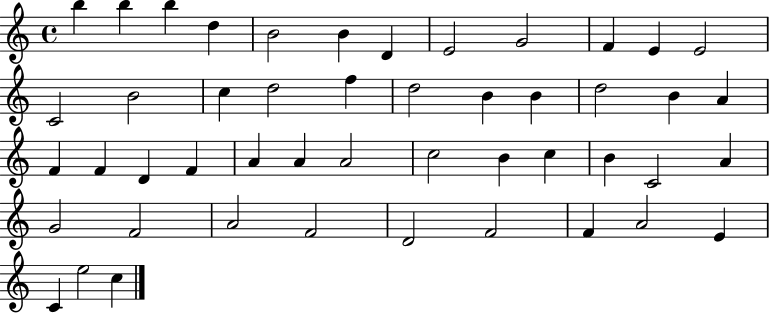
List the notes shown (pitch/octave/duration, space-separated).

B5/q B5/q B5/q D5/q B4/h B4/q D4/q E4/h G4/h F4/q E4/q E4/h C4/h B4/h C5/q D5/h F5/q D5/h B4/q B4/q D5/h B4/q A4/q F4/q F4/q D4/q F4/q A4/q A4/q A4/h C5/h B4/q C5/q B4/q C4/h A4/q G4/h F4/h A4/h F4/h D4/h F4/h F4/q A4/h E4/q C4/q E5/h C5/q